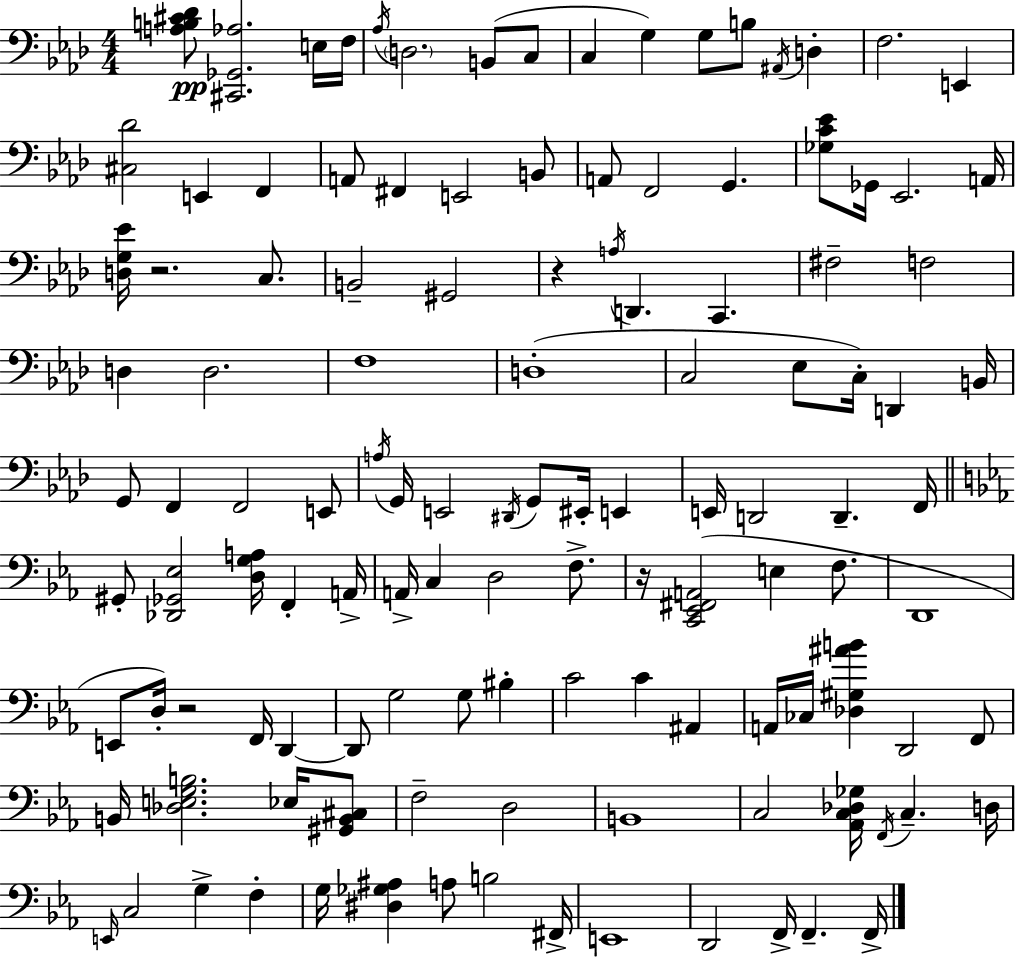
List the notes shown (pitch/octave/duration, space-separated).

[A3,B3,C#4,Db4]/e [C#2,Gb2,Ab3]/h. E3/s F3/s {Ab3/s} D3/h. B2/e C3/e C3/q G3/q G3/e B3/e {A#2/s} D3/q F3/h. E2/q [C#3,Db4]/h E2/q F2/q A2/e F#2/q E2/h B2/e A2/e F2/h G2/q. [Gb3,C4,Eb4]/e Gb2/s Eb2/h. A2/s [D3,G3,Eb4]/s R/h. C3/e. B2/h G#2/h R/q {A3/s} D2/q. C2/q. F#3/h F3/h D3/q D3/h. F3/w D3/w C3/h Eb3/e C3/s D2/q B2/s G2/e F2/q F2/h E2/e {A3/s} G2/s E2/h {D#2/s} G2/e E#2/s E2/q E2/s D2/h D2/q. F2/s G#2/e [Db2,Gb2,Eb3]/h [D3,G3,A3]/s F2/q A2/s A2/s C3/q D3/h F3/e. R/s [C2,Eb2,F#2,A2]/h E3/q F3/e. D2/w E2/e D3/s R/h F2/s D2/q D2/e G3/h G3/e B#3/q C4/h C4/q A#2/q A2/s Cb3/s [Db3,G#3,A#4,B4]/q D2/h F2/e B2/s [Db3,E3,G3,B3]/h. Eb3/s [G#2,B2,C#3]/e F3/h D3/h B2/w C3/h [Ab2,C3,Db3,Gb3]/s {F2/s} C3/q. D3/s {E2/s} C3/h G3/q F3/q G3/s [D#3,Gb3,A#3]/q A3/e B3/h F#2/s E2/w D2/h F2/s F2/q. F2/s